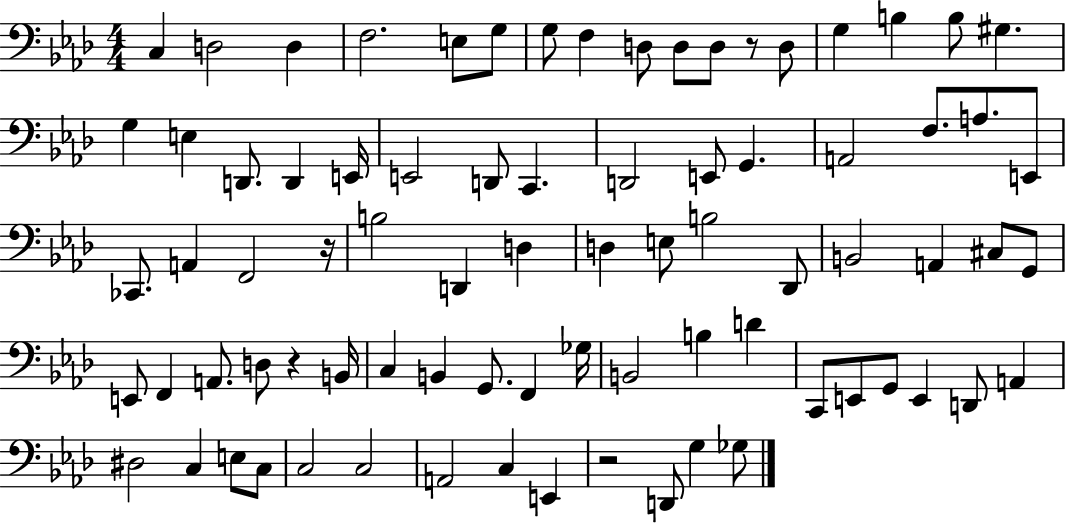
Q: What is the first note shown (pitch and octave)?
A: C3